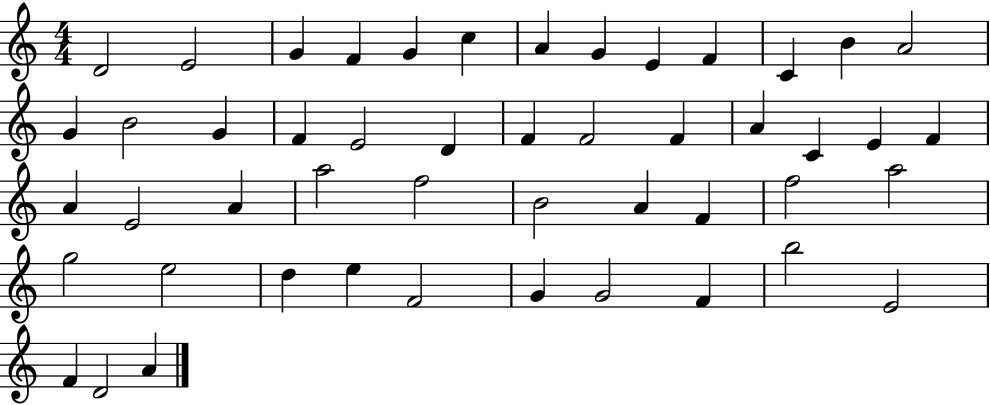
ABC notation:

X:1
T:
M:4/4
L:1/8
K:C
D4 E4 | G2 F2 G2 c2 | A2 G2 E2 F2 | C2 B2 A4 |
G2 B4 G2 | F2 E4 D2 | F2 F4 F2 | A2 C2 E2 F2 |
A2 E4 A2 | a4 f4 | B4 A2 F2 | f4 a4 |
g4 e4 | d2 e2 F4 | G2 G4 F2 | b4 E4 |
F2 D4 A2 |]